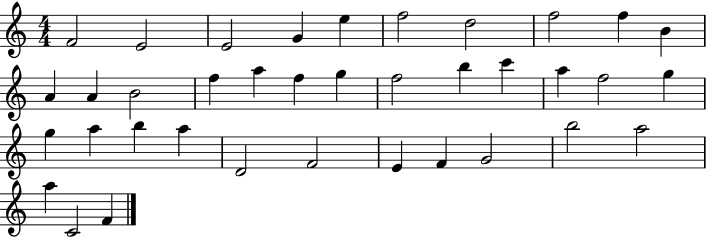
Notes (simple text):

F4/h E4/h E4/h G4/q E5/q F5/h D5/h F5/h F5/q B4/q A4/q A4/q B4/h F5/q A5/q F5/q G5/q F5/h B5/q C6/q A5/q F5/h G5/q G5/q A5/q B5/q A5/q D4/h F4/h E4/q F4/q G4/h B5/h A5/h A5/q C4/h F4/q